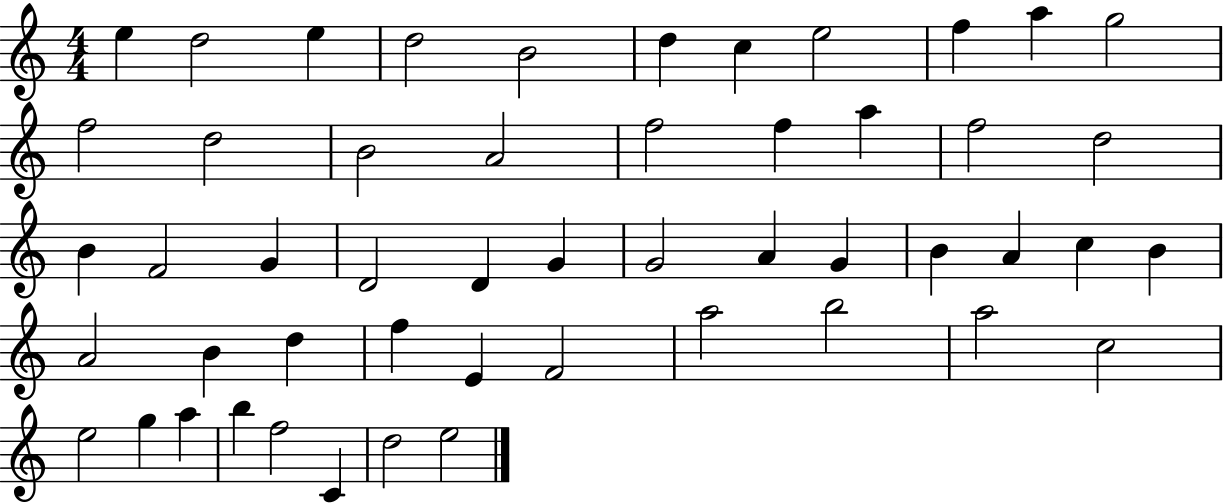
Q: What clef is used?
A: treble